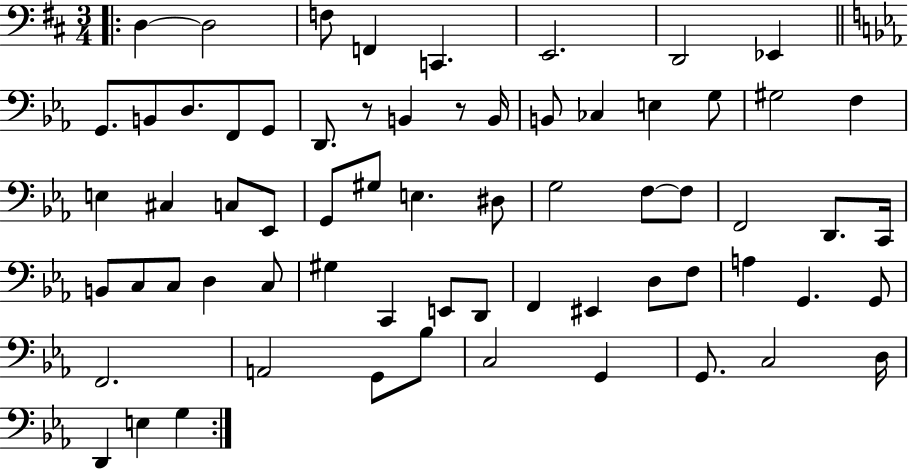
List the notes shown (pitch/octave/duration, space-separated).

D3/q D3/h F3/e F2/q C2/q. E2/h. D2/h Eb2/q G2/e. B2/e D3/e. F2/e G2/e D2/e. R/e B2/q R/e B2/s B2/e Cb3/q E3/q G3/e G#3/h F3/q E3/q C#3/q C3/e Eb2/e G2/e G#3/e E3/q. D#3/e G3/h F3/e F3/e F2/h D2/e. C2/s B2/e C3/e C3/e D3/q C3/e G#3/q C2/q E2/e D2/e F2/q E#2/q D3/e F3/e A3/q G2/q. G2/e F2/h. A2/h G2/e Bb3/e C3/h G2/q G2/e. C3/h D3/s D2/q E3/q G3/q